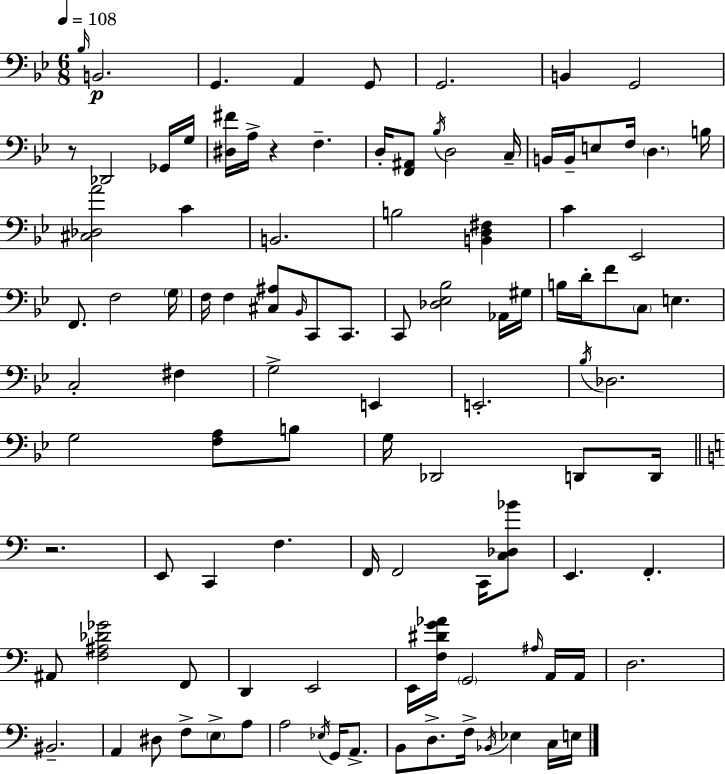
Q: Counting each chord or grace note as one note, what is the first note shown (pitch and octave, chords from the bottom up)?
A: Bb3